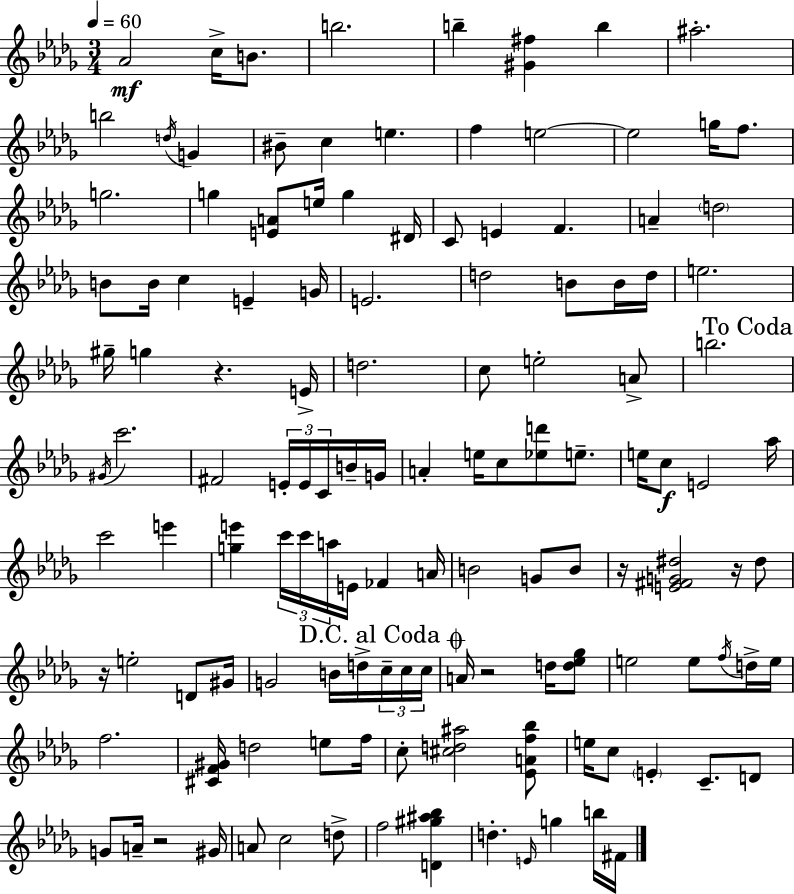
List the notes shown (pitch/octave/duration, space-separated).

Ab4/h C5/s B4/e. B5/h. B5/q [G#4,F#5]/q B5/q A#5/h. B5/h {D5/s} G4/q B#4/e C5/q E5/q. F5/q E5/h E5/h G5/s F5/e. G5/h. G5/q [E4,A4]/e E5/s G5/q D#4/s C4/e E4/q F4/q. A4/q D5/h B4/e B4/s C5/q E4/q G4/s E4/h. D5/h B4/e B4/s D5/s E5/h. G#5/s G5/q R/q. E4/s D5/h. C5/e E5/h A4/e B5/h. {G#4/s} C6/h. F#4/h 3(E4/s E4/s C4/s) B4/s G4/s A4/q E5/s C5/e [Eb5,D6]/e E5/e. E5/s C5/e E4/h Ab5/s C6/h E6/q [G5,E6]/q 3(C6/s C6/s A5/s) E4/s Fb4/q A4/s B4/h G4/e B4/e R/s [E4,F#4,G4,D#5]/h R/s D#5/e R/s E5/h D4/e G#4/s G4/h B4/s D5/s 3(C5/s C5/s C5/s) A4/s R/h D5/s [D5,Eb5,Gb5]/e E5/h E5/e {F5/s} D5/s E5/s F5/h. [C#4,F4,G#4]/s D5/h E5/e F5/s C5/e [C#5,D5,A#5]/h [Eb4,A4,F5,Bb5]/e E5/s C5/e E4/q C4/e. D4/e G4/e A4/s R/h G#4/s A4/e C5/h D5/e F5/h [D4,G#5,A#5,Bb5]/q D5/q. {E4/s} G5/q B5/s F#4/s